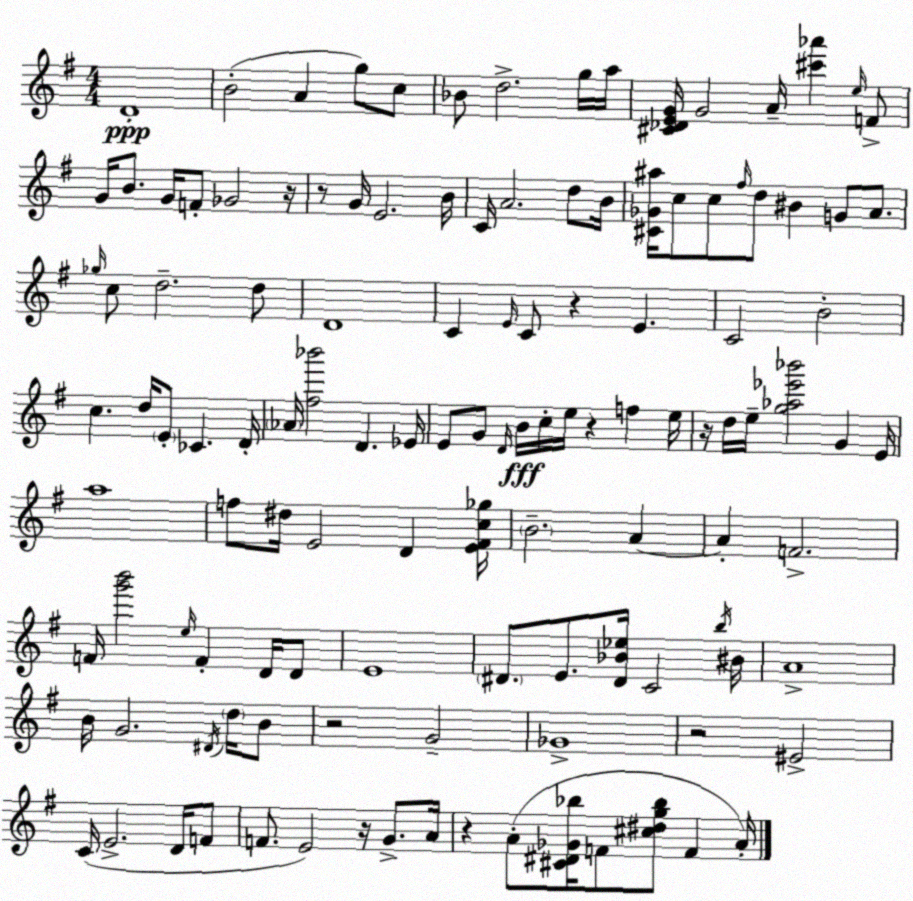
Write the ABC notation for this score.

X:1
T:
M:4/4
L:1/8
K:Em
!ppp!.D8 | (.B4 A2 g) c | _B !accent!d6 g/2 a/2 | [^C_DEG]/2 G4 !tenuto!A/2 [^c'_a']2 {e/2} !accent!=F |
G/2 B3/2 G/2 .=F _G4 z/2 | z G/2 E6 B/2 | C/2 A6 d B/2 | [^C_G^a]/2 =c =c {f/2} d ^B2 =G =A3/2 |
{_g/2} c !tenuto!d6 d | D8 | C2 {E/2} C z2 E3 | C4 .B4 |
c3 d/2 .E _C3 .D/2 | _A/2 [f_b']4 D3 _E/2 | E G {D/2} !fff!B/2 .c/2 e/2 z2 =f2 e/2 | z/2 d/2 !tenuto!e/2 [g_a_e'_b']4 G2 =E/2 |
a8 | =f ^d/2 E4 =D2 [E^Fc_g]/2 | !tenuto!B6 A2- | .A2 !accent!=F6 |
=F/2 [g'b']4 {e/2} .=F2 D/2 D | E8 | ^D3/2 E3/2 [^D_B_e]/2 C4 {/=b/2} ^B/2 | !accent!A8 |
B/2 G6 {/^D/2} =d/2 B | z4 !tenuto!G4 | !accent!_G8 | z4 !accent!^E4 |
(C/2 !accent!E6 D/2 =F | =F3/2 E4) z/2 !accent!G3/2 A/2 | z2 (.A [^C^D_G_b]/2 =F [^c^d=g_b] =F2 .A/2) |]